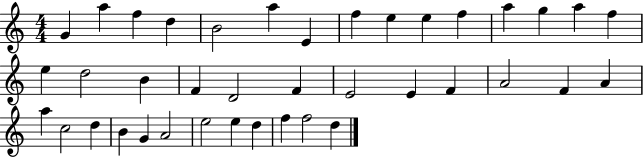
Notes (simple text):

G4/q A5/q F5/q D5/q B4/h A5/q E4/q F5/q E5/q E5/q F5/q A5/q G5/q A5/q F5/q E5/q D5/h B4/q F4/q D4/h F4/q E4/h E4/q F4/q A4/h F4/q A4/q A5/q C5/h D5/q B4/q G4/q A4/h E5/h E5/q D5/q F5/q F5/h D5/q